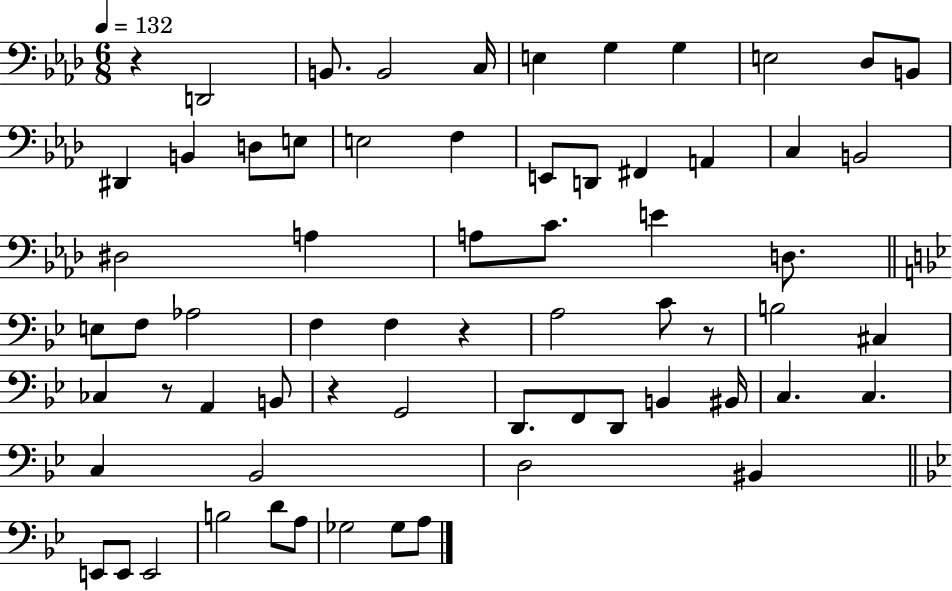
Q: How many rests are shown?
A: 5